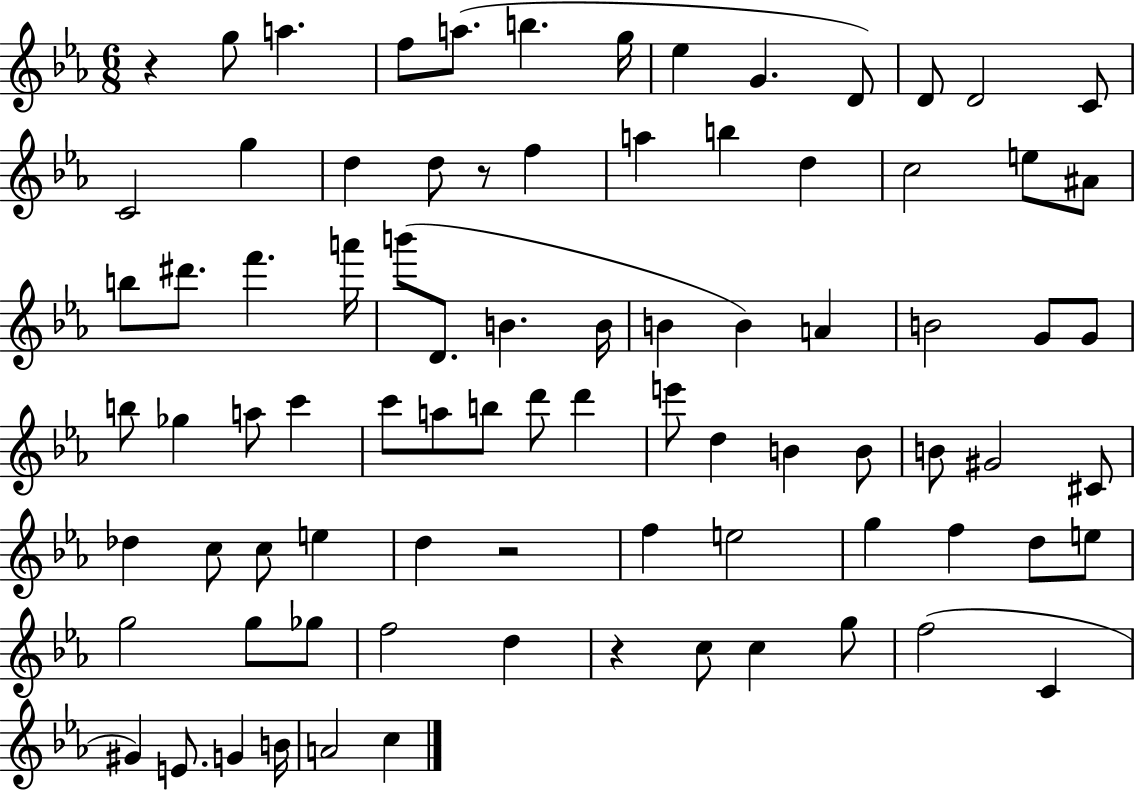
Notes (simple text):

R/q G5/e A5/q. F5/e A5/e. B5/q. G5/s Eb5/q G4/q. D4/e D4/e D4/h C4/e C4/h G5/q D5/q D5/e R/e F5/q A5/q B5/q D5/q C5/h E5/e A#4/e B5/e D#6/e. F6/q. A6/s B6/e D4/e. B4/q. B4/s B4/q B4/q A4/q B4/h G4/e G4/e B5/e Gb5/q A5/e C6/q C6/e A5/e B5/e D6/e D6/q E6/e D5/q B4/q B4/e B4/e G#4/h C#4/e Db5/q C5/e C5/e E5/q D5/q R/h F5/q E5/h G5/q F5/q D5/e E5/e G5/h G5/e Gb5/e F5/h D5/q R/q C5/e C5/q G5/e F5/h C4/q G#4/q E4/e. G4/q B4/s A4/h C5/q